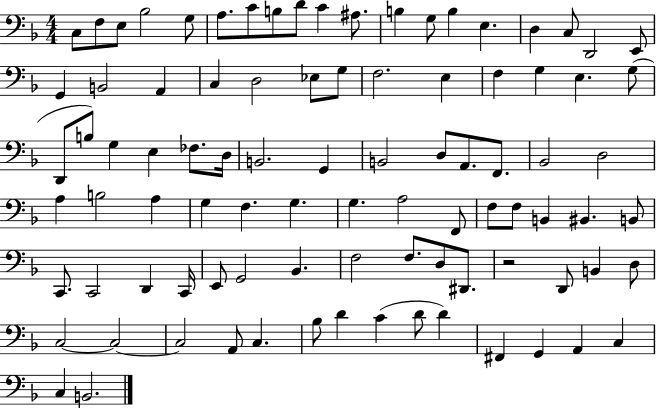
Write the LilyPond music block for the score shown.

{
  \clef bass
  \numericTimeSignature
  \time 4/4
  \key f \major
  c8 f8 e8 bes2 g8 | a8. c'8 b8 d'8 c'4 ais8. | b4 g8 b4 e4. | d4 c8 d,2 e,8 | \break g,4 b,2 a,4 | c4 d2 ees8 g8 | f2. e4 | f4 g4 e4. g8( | \break d,8 b8) g4 e4 fes8. d16 | b,2. g,4 | b,2 d8 a,8. f,8. | bes,2 d2 | \break a4 b2 a4 | g4 f4. g4. | g4. a2 f,8 | f8 f8 b,4 bis,4. b,8 | \break c,8. c,2 d,4 c,16 | e,8 g,2 bes,4. | f2 f8. d8 dis,8. | r2 d,8 b,4 d8 | \break c2~ c2~ | c2 a,8 c4. | bes8 d'4 c'4( d'8 d'4) | fis,4 g,4 a,4 c4 | \break c4 b,2. | \bar "|."
}